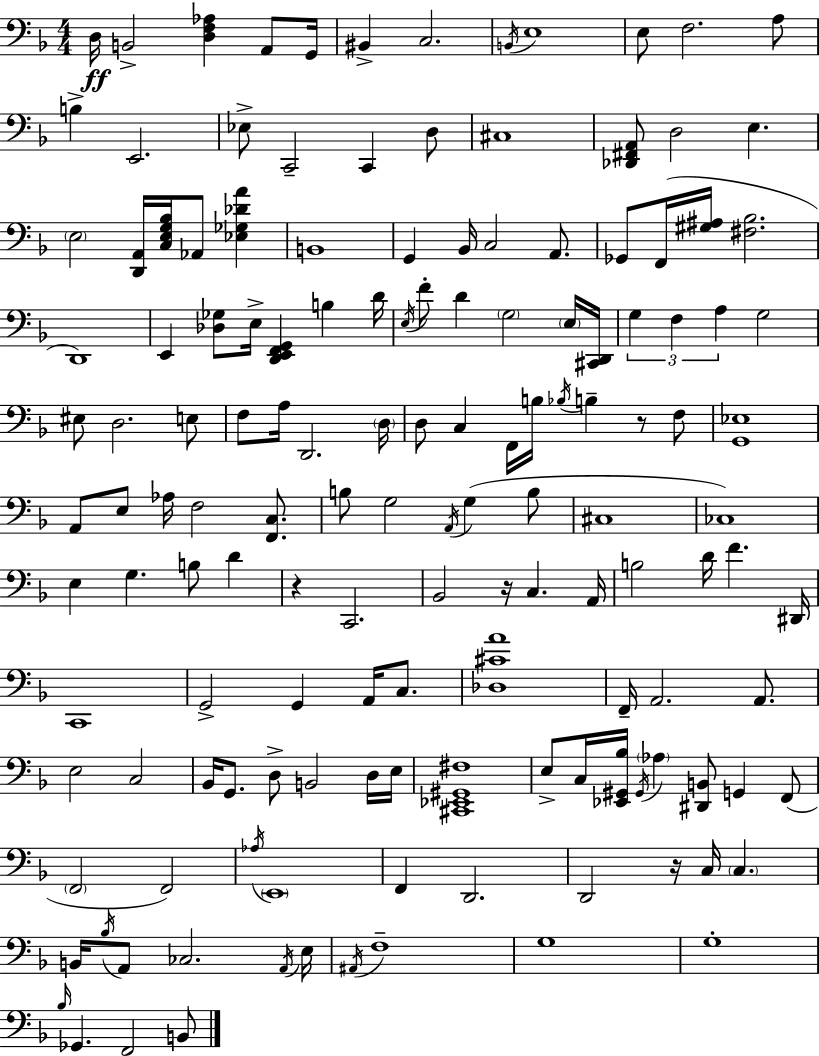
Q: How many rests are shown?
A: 4